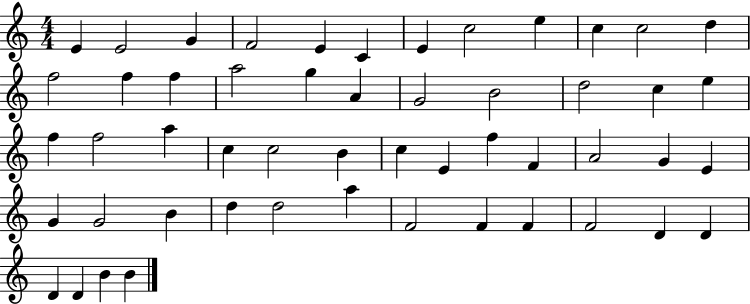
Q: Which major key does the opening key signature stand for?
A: C major